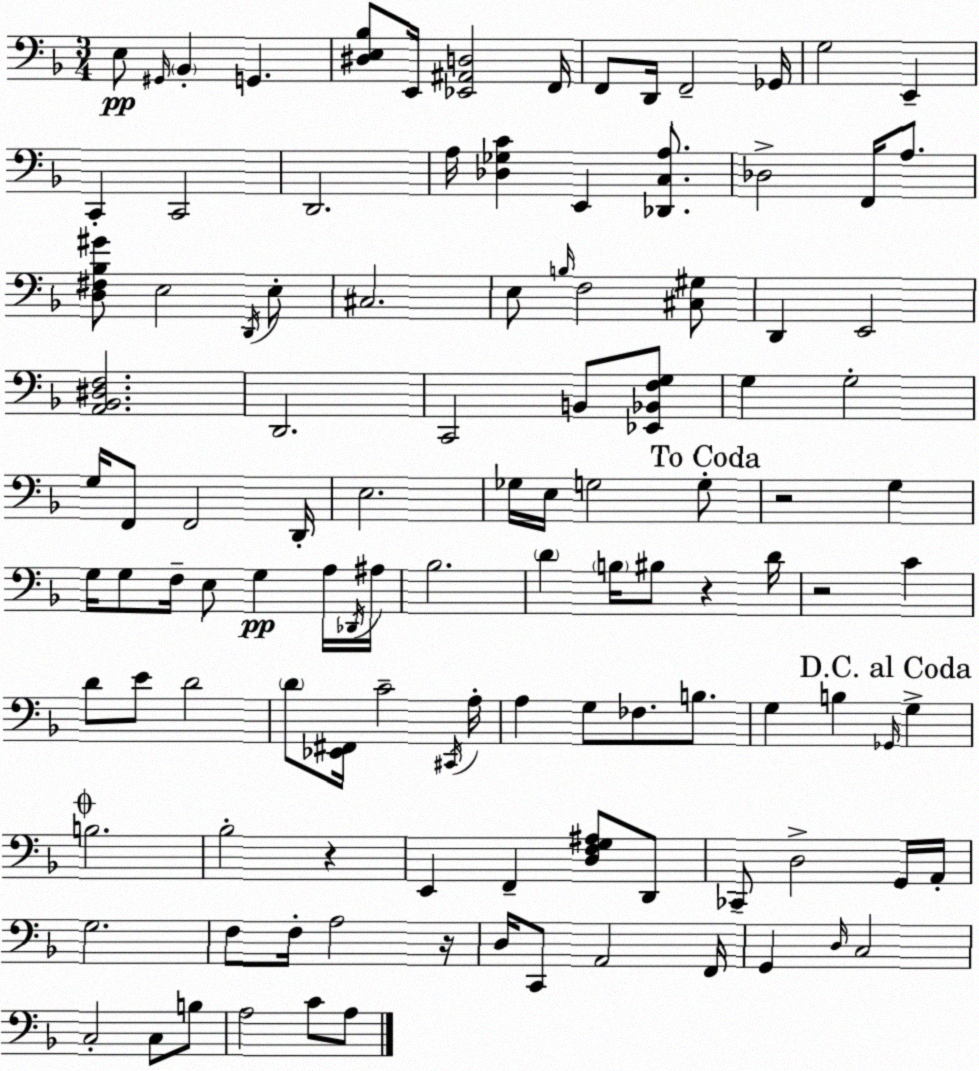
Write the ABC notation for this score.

X:1
T:
M:3/4
L:1/8
K:F clef=bass
!pp!E, {^G,,/2} .B,,2 =G,,3 | [^D,E,B,] E,,/2 [_E,,^A,,=D,]4 F,,/2 | F,, D,,/2 !tenuto!F,,4 _G,,/2 | G,4 !tenuto!E,,2 |
.C,,2 C,,4 | D,,6 | A,/2 [_D,_G,C]2 E,,2 [_D,,C,A,]3/2 | !accent!_D,4 F,,/2 A,3/2 |
[D,^F,B,^G] E,4 {/D,,/2} .E, | ^C,6 | E, {=B,/2} F,4 [^C,^G,] | D,,2 E,,4 |
[A,,B,,^D,F,]6 | D,,6 | C,,4 =B,, [_E,,_B,,F,G,] | G,2 .G,4 |
G,/2 F,, F,,4 .D,,/2 | E,6 | _G,/2 E,/2 =G,4 .=G, "^To Coda"| z4 G,2 |
G,/2 G, !tenuto!F,/2 E, !pp!G,2 A,/2 {/_D,,/2} ^A,/2 | B,6 | D2 =B,/2 ^B, z2 D/2 | z4 C2 |
D E D4 | D [_E,,^F,,]/2 !tenuto!C4 {/^C,,/2} .A,/2 | A,2 G, _F,3/2 =B,3/2 | G,2 =B,2 {_G,,/2} !accent!=G,2 "^D.C. al Coda"|
!coda!=B,6 | .B,4 z2 | E,,2 !tenuto!F,,2 [D,F,G,^A,] D,, | !tenuto!_C,, !accent!D,4 G,,/2 .A,,/2 |
G,6 | F, .F,/2 A,4 z/2 | D,/2 C,, A,,4 F,,/2 | G,,2 {D,/2} C,4 |
.C,4 C, =B, | A,4 C A, |]